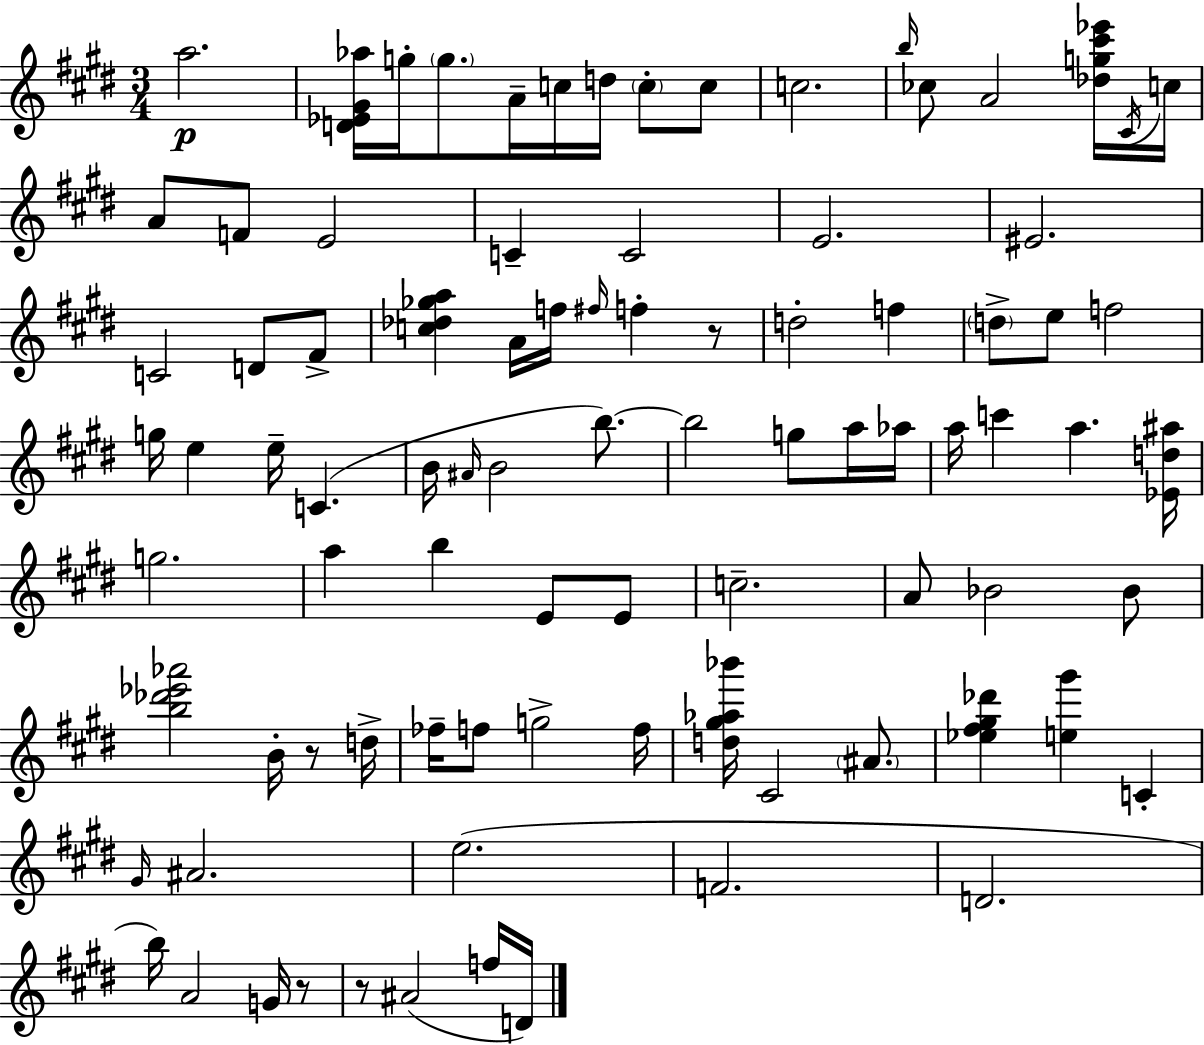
{
  \clef treble
  \numericTimeSignature
  \time 3/4
  \key e \major
  a''2.\p | <d' ees' gis' aes''>16 g''16-. \parenthesize g''8. a'16-- c''16 d''16 \parenthesize c''8-. c''8 | c''2. | \grace { b''16 } ces''8 a'2 <des'' g'' cis''' ees'''>16 \acciaccatura { cis'16 } c''16 | \break a'8 f'8 e'2 | c'4-- c'2 | e'2. | eis'2. | \break c'2 d'8 fis'8-> | <c'' des'' ges'' a''>4 a'16 f''16 \grace { fis''16 } f''4-. r8 | d''2-. f''4 | \parenthesize d''8-> e''8 f''2 | \break g''16 e''4 e''16-- c'4.( | b'16 \grace { ais'16 } b'2 b''8.~) | b''2 g''8 a''16 aes''16 | a''16 c'''4 a''4. <ees' d'' ais''>16 | \break g''2. | a''4 b''4 e'8 e'8 | c''2.-- | a'8 bes'2 bes'8 | \break <b'' des''' ees''' aes'''>2 b'16-. r8 d''16-> | fes''16-- f''8 g''2-> f''16 | <d'' gis'' aes'' bes'''>16 cis'2 \parenthesize ais'8. | <ees'' fis'' gis'' des'''>4 <e'' gis'''>4 c'4-. | \break \grace { gis'16 } ais'2. | e''2.( | f'2. | d'2. | \break b''16) a'2 g'16 r8 | r8 ais'2( f''16 d'16) | \bar "|."
}